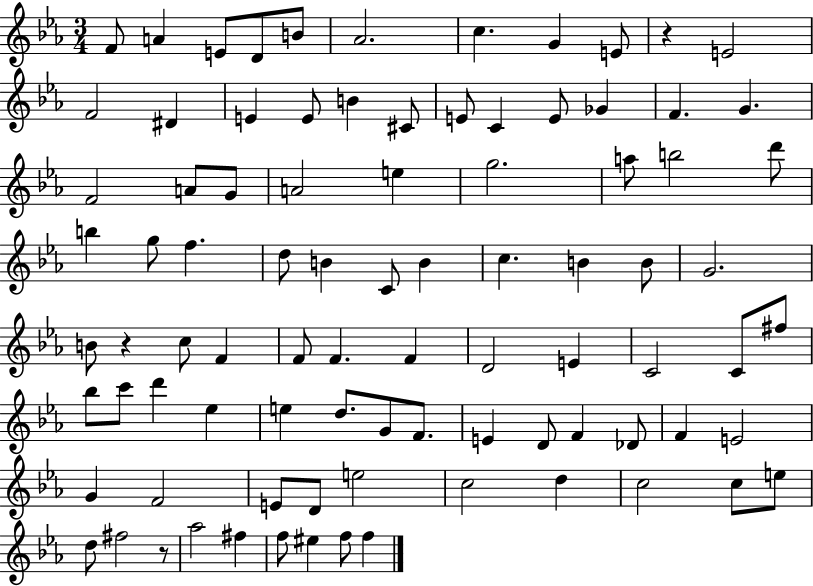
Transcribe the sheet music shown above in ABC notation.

X:1
T:
M:3/4
L:1/8
K:Eb
F =A2 =E D =B | A6 | c3 G2 =E | z2 =E4 |
F4 ^D2 | =E2 =E =B2 ^C | =E C2 =E _G2 | F3 G3 |
F4 =A G | =A4 =e2 | g6 | =a =b4 d' |
=b2 g f3 | d =B2 C =B2 | c3 =B2 =B | G6 |
=B z2 c F2 | F F3 F2 | D4 =E2 | C4 C ^f |
b c' d'2 e2 | =e2 d3/2 G F3/2 | =E2 D F2 _D | F2 =E4 |
G2 F4 | =E D =e4 | c4 d2 | c4 c =e |
d ^f4 z | a4 ^f2 | f ^e2 f f2 |]